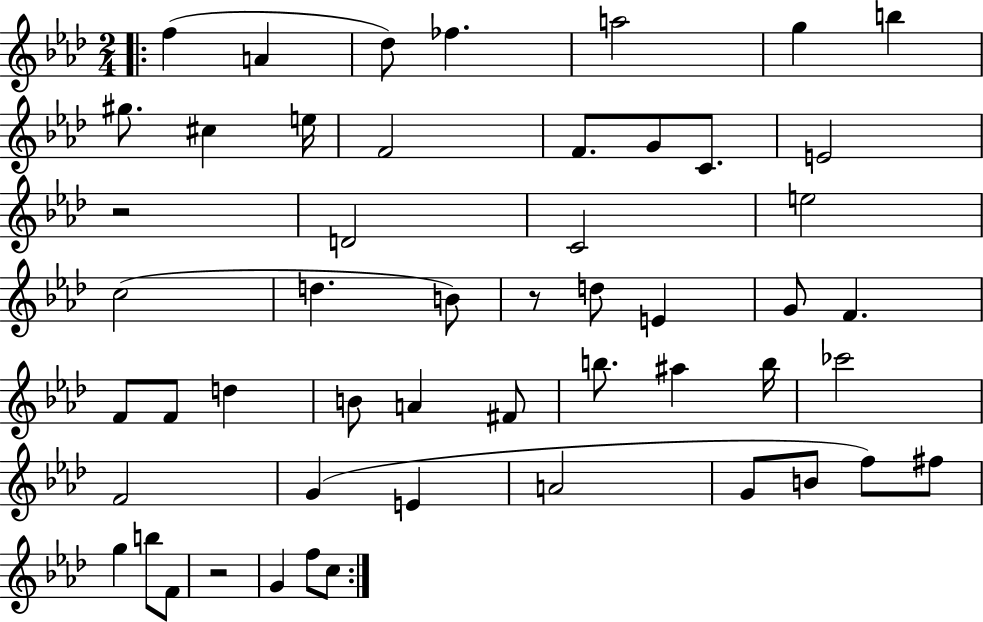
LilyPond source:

{
  \clef treble
  \numericTimeSignature
  \time 2/4
  \key aes \major
  \repeat volta 2 { \bar ".|:" f''4( a'4 | des''8) fes''4. | a''2 | g''4 b''4 | \break gis''8. cis''4 e''16 | f'2 | f'8. g'8 c'8. | e'2 | \break r2 | d'2 | c'2 | e''2 | \break c''2( | d''4. b'8) | r8 d''8 e'4 | g'8 f'4. | \break f'8 f'8 d''4 | b'8 a'4 fis'8 | b''8. ais''4 b''16 | ces'''2 | \break f'2 | g'4( e'4 | a'2 | g'8 b'8 f''8) fis''8 | \break g''4 b''8 f'8 | r2 | g'4 f''8 c''8 | }
}